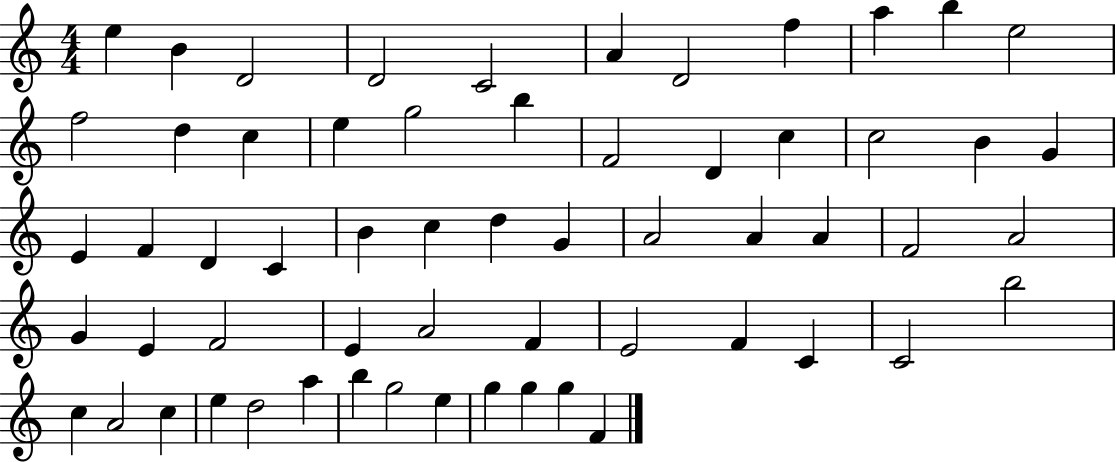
E5/q B4/q D4/h D4/h C4/h A4/q D4/h F5/q A5/q B5/q E5/h F5/h D5/q C5/q E5/q G5/h B5/q F4/h D4/q C5/q C5/h B4/q G4/q E4/q F4/q D4/q C4/q B4/q C5/q D5/q G4/q A4/h A4/q A4/q F4/h A4/h G4/q E4/q F4/h E4/q A4/h F4/q E4/h F4/q C4/q C4/h B5/h C5/q A4/h C5/q E5/q D5/h A5/q B5/q G5/h E5/q G5/q G5/q G5/q F4/q